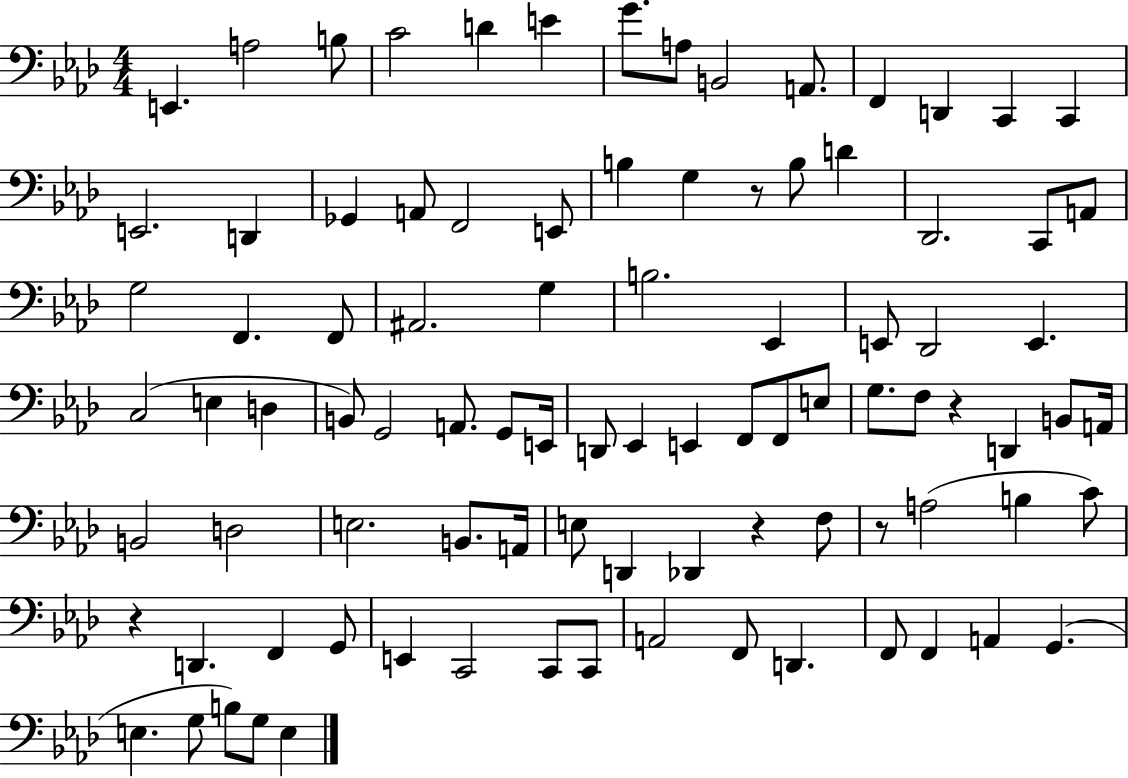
E2/q. A3/h B3/e C4/h D4/q E4/q G4/e. A3/e B2/h A2/e. F2/q D2/q C2/q C2/q E2/h. D2/q Gb2/q A2/e F2/h E2/e B3/q G3/q R/e B3/e D4/q Db2/h. C2/e A2/e G3/h F2/q. F2/e A#2/h. G3/q B3/h. Eb2/q E2/e Db2/h E2/q. C3/h E3/q D3/q B2/e G2/h A2/e. G2/e E2/s D2/e Eb2/q E2/q F2/e F2/e E3/e G3/e. F3/e R/q D2/q B2/e A2/s B2/h D3/h E3/h. B2/e. A2/s E3/e D2/q Db2/q R/q F3/e R/e A3/h B3/q C4/e R/q D2/q. F2/q G2/e E2/q C2/h C2/e C2/e A2/h F2/e D2/q. F2/e F2/q A2/q G2/q. E3/q. G3/e B3/e G3/e E3/q